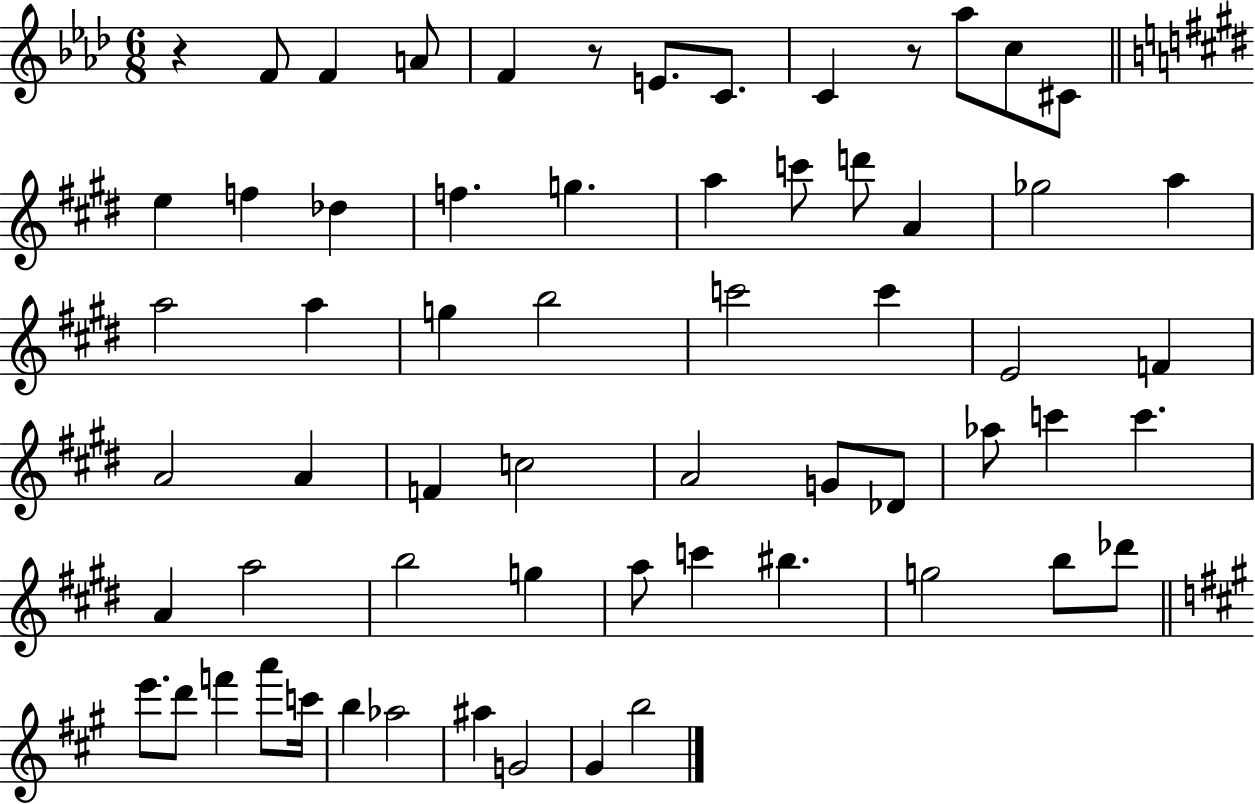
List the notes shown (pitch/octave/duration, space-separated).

R/q F4/e F4/q A4/e F4/q R/e E4/e. C4/e. C4/q R/e Ab5/e C5/e C#4/e E5/q F5/q Db5/q F5/q. G5/q. A5/q C6/e D6/e A4/q Gb5/h A5/q A5/h A5/q G5/q B5/h C6/h C6/q E4/h F4/q A4/h A4/q F4/q C5/h A4/h G4/e Db4/e Ab5/e C6/q C6/q. A4/q A5/h B5/h G5/q A5/e C6/q B#5/q. G5/h B5/e Db6/e E6/e. D6/e F6/q A6/e C6/s B5/q Ab5/h A#5/q G4/h G#4/q B5/h